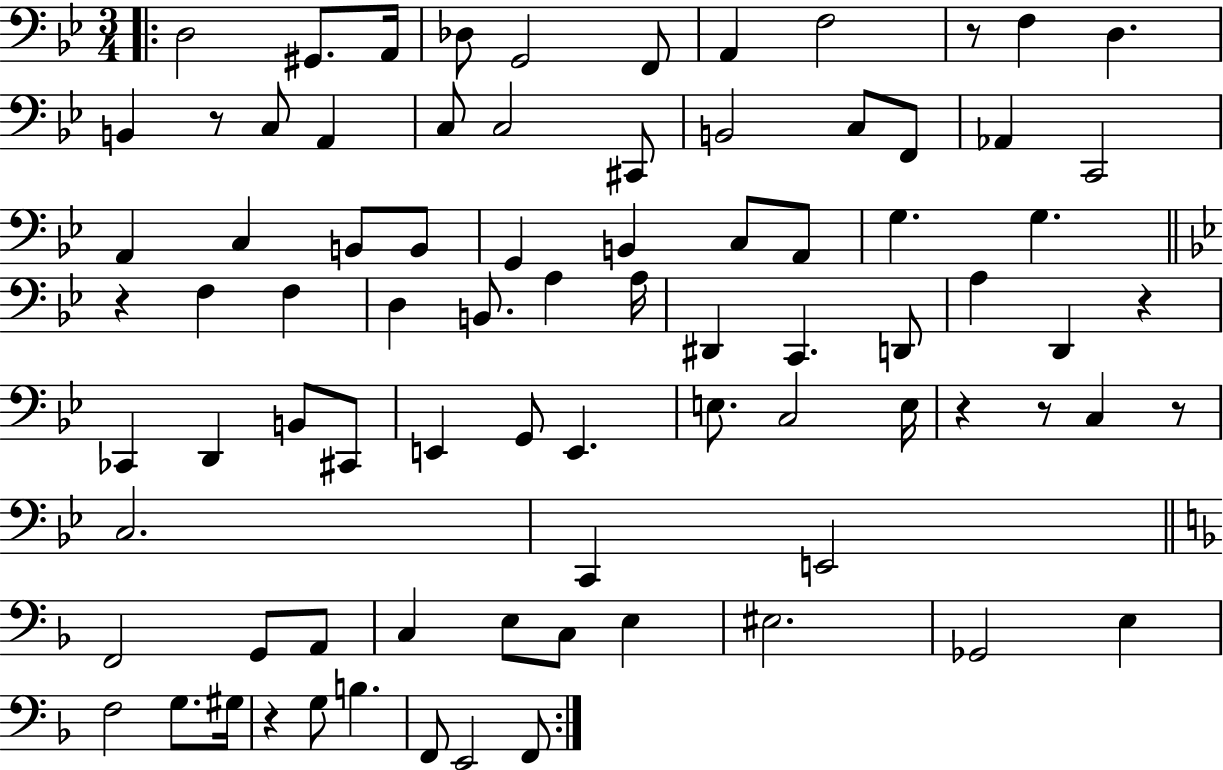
X:1
T:
M:3/4
L:1/8
K:Bb clef=bass
|: D,4 ^G,,3/2 A,,/2 | _D, G,,4 F,, | A,,2 F,4 | z F,2 D,3 |
=B,,2 z C, A,,2 | C, C,4 ^C,, | =B,,4 C, F,, | _A,,2 C,,4 |
A,,2 C,2 =B,, =B,, | G,,2 =B,,2 C, A,, | G,3 G,3 ||
K:Gm clef=bass
z2 F,2 F,2 | D,2 =B,,3/2 A,2 A,/2 | ^D,,2 C,,3 =D,, | A,2 D,,2 z2 |
_C,,2 D,,2 =B,, ^C,, | =E,,2 G,, =E,,3 | =E,3/2 C,4 =E,/2 | z2 z C,2 z |
C,6 | C,,2 =E,,4 ||
K:F clef=bass
F,,4 G,, A,, | C,2 E, C, E,2 | ^E,6 | _G,,4 E,2 |
F,4 G,3/2 ^G,/2 | z2 G, =B,3 | F,, E,,4 F,, :|